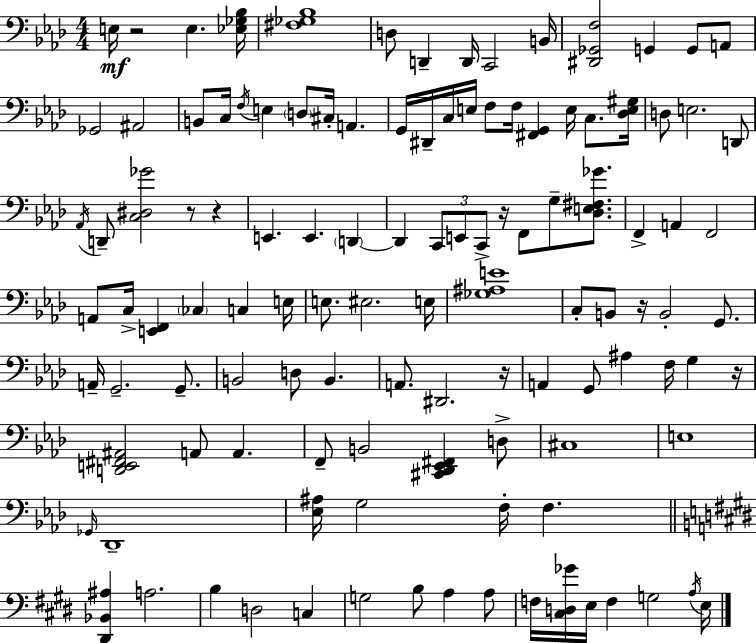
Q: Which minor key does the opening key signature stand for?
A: F minor